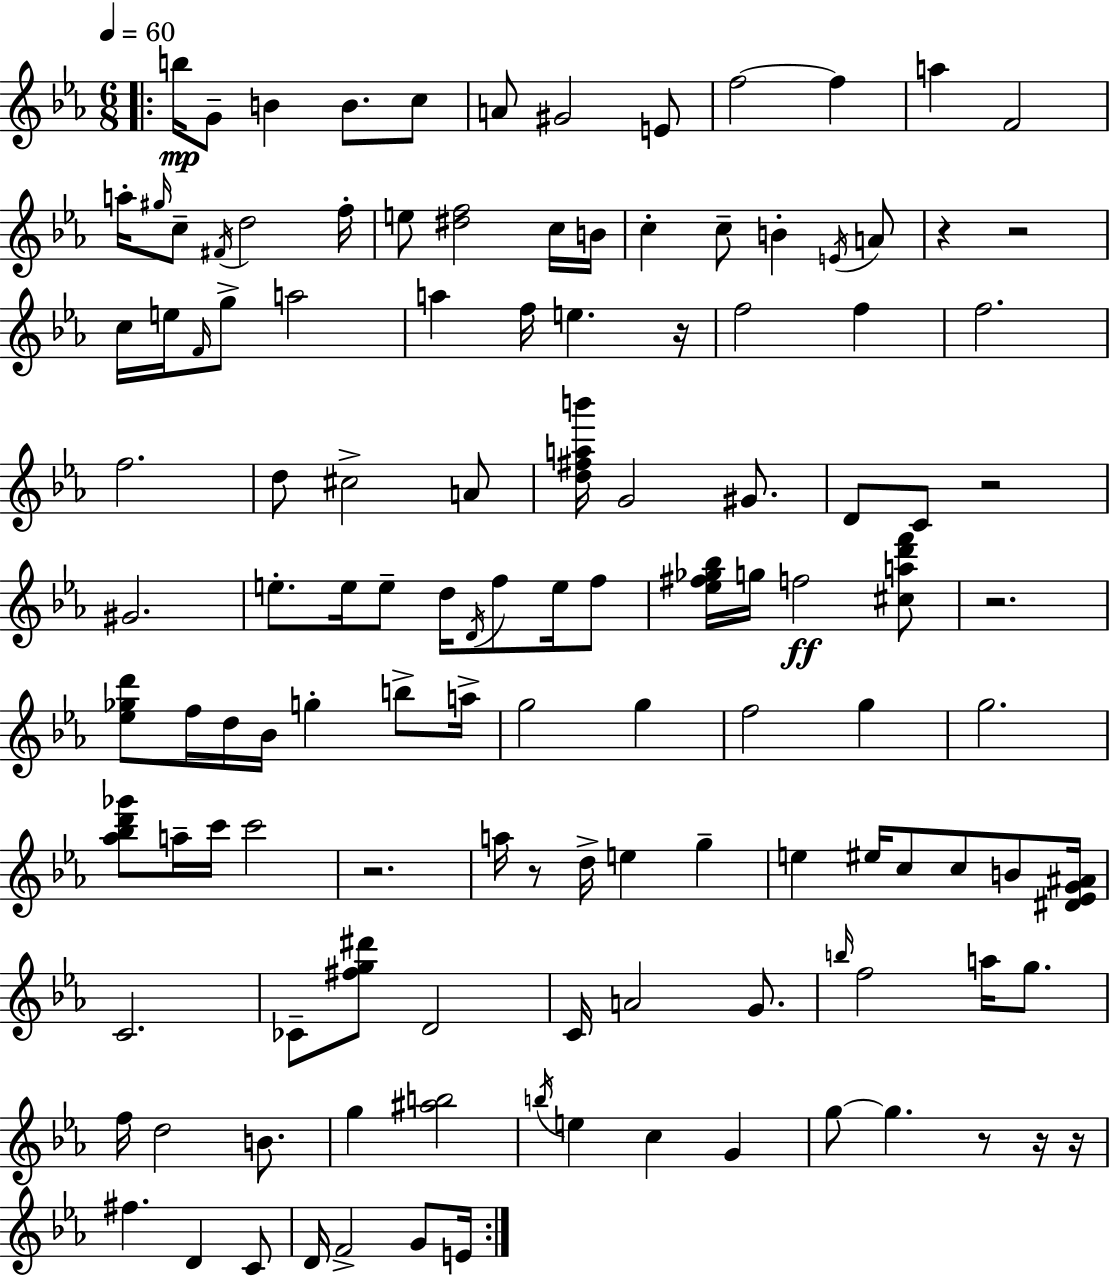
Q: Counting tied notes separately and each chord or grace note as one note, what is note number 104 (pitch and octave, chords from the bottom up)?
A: E5